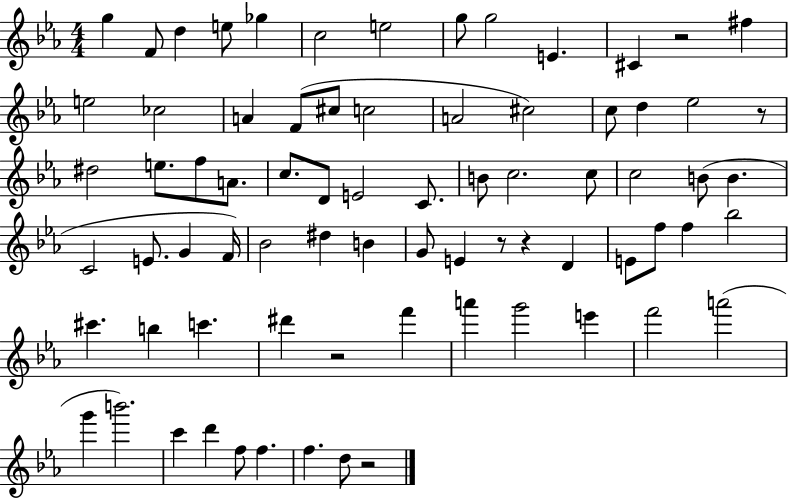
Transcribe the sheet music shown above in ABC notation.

X:1
T:
M:4/4
L:1/8
K:Eb
g2 F d2 =e _g2 | c4 =e4 | g g4 =E3 | ^C2 z4 ^f2 |
=e4 _c4 | =A2 (F ^c =c4 | =A4 ^c4) | c d2 e4 z |
^d4 =e3/2 f =A3/2 | c3/2 D =E4 C3/2 | =B c6 c | c4 (=B =B3 |
C4 =E3/2 G2 F/2) | B4 ^d2 =B2 | G =E2 z z2 D2 | =E f f2 b4 |
^c'3 =b2 =c'3 | ^d'2 z4 f'2 | =a'2 g'4 =e'2 | f'4 (=a'4 |
g'2 =b'6) | c'2 d'2 f f3 | f3 d z4 |]